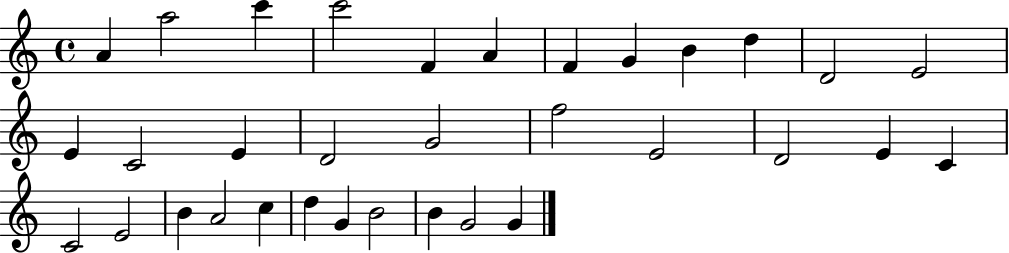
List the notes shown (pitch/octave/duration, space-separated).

A4/q A5/h C6/q C6/h F4/q A4/q F4/q G4/q B4/q D5/q D4/h E4/h E4/q C4/h E4/q D4/h G4/h F5/h E4/h D4/h E4/q C4/q C4/h E4/h B4/q A4/h C5/q D5/q G4/q B4/h B4/q G4/h G4/q